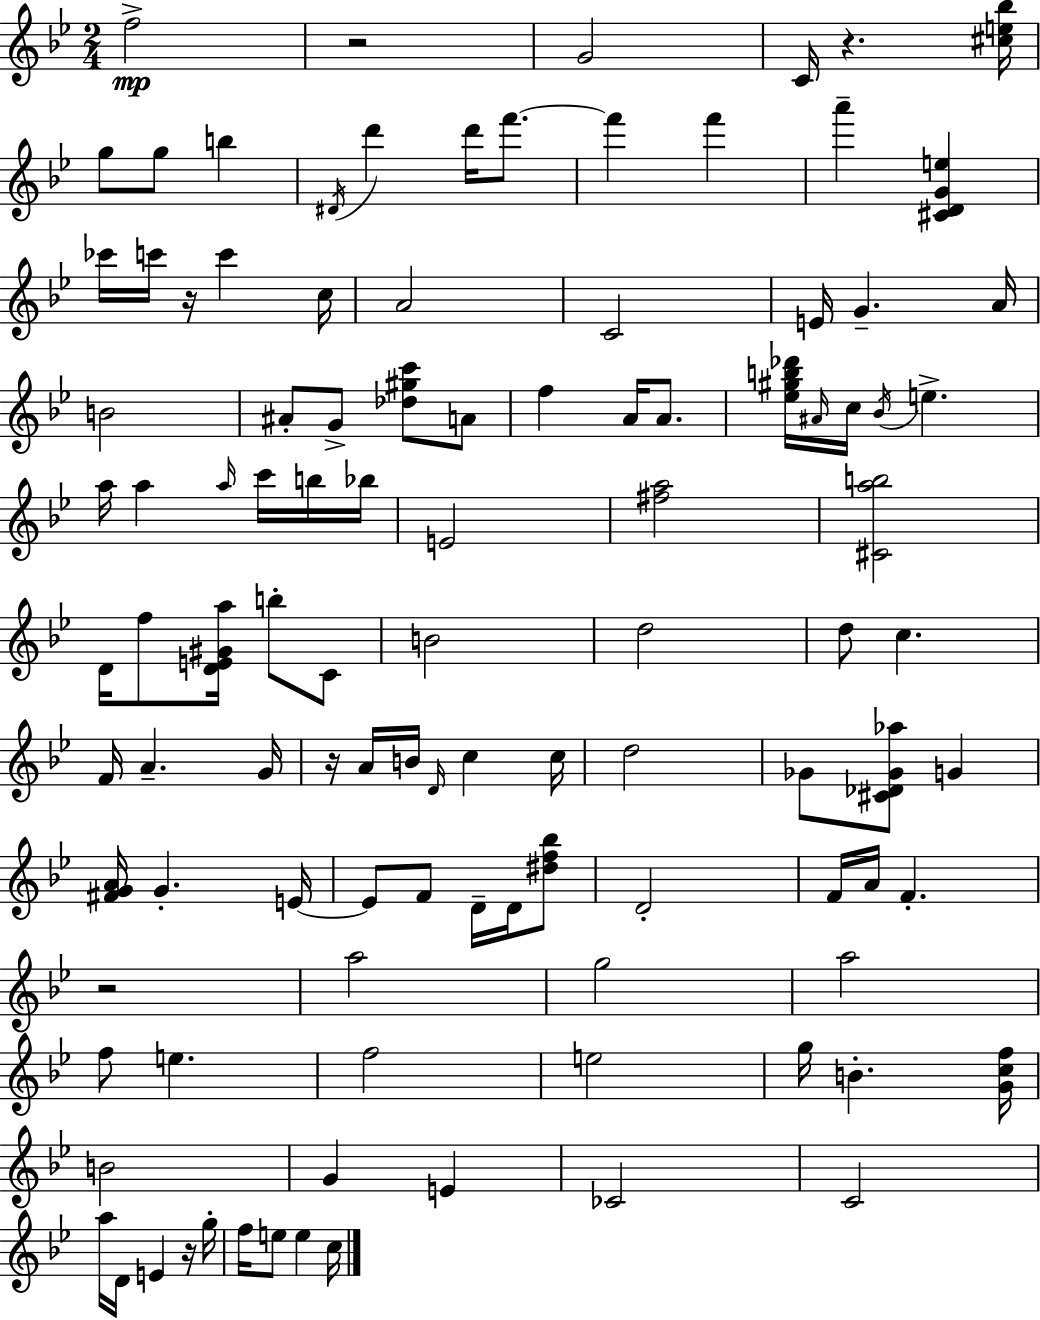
X:1
T:
M:2/4
L:1/8
K:Gm
!mp!!accent!f4 | z4 | G4 | C/2 z3 [^c=eb]/2 |
g g =b2 | {/^D/2} =d'2 =d'/2 f'3/2- | f'2 f'2 | !tenuto!a'2 [^CDG=e]2 |
_c'/2 =c'/2 z/2 =c'2 =c/2 | A4 | C4 | =E/2 !tenuto!G3 A/2 |
=B4 | .^A !accent!G [_d^gc'] =A | f2 A/2 A3/2 | [e^g=b_d']/2 {^A/2} c/2 {/_B/2} !accent!=e3 |
a/2 a2 {a/2} c'/2 =b/2 _b/2 | =E4 | [^fa]4 | [^Ca=b]4 |
D/2 f [D=E^Ga]/2 .=b C | =B4 | d4 | d c3 |
F/2 !tenuto!A3 G/2 | z/2 A/2 =B/2 {D/2} c2 c/2 | d4 | _G [^C_D_G_a] =G2 |
[^FGA]/2 .G3 =E/2- | =E F !tenuto!D/2 D/2 [^dfb] | .D4 | F/2 A/2 .F3 |
z4 | a4 | g4 | a4 |
f =e3 | f4 | =e4 | g/2 .=B3 [Gcf]/2 |
=B4 | G2 =E2 | _C4 | C4 |
a/2 D/2 =E2 z/2 .g/2 | f/2 =e =e2 c/2 |]